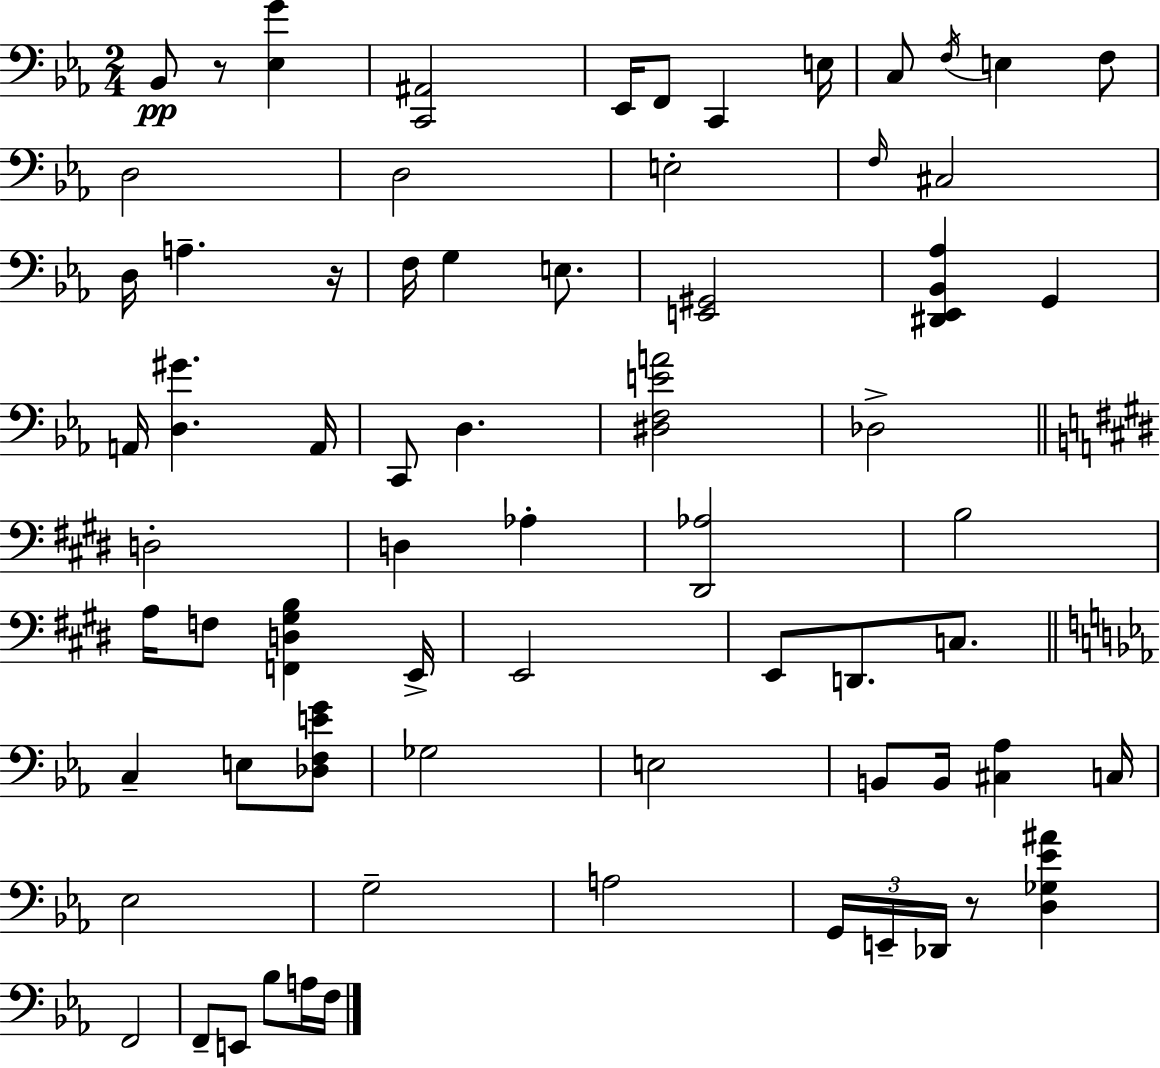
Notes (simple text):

Bb2/e R/e [Eb3,G4]/q [C2,A#2]/h Eb2/s F2/e C2/q E3/s C3/e {F3/s} E3/q F3/e D3/h D3/h E3/h {F3/s} C#3/h D3/s A3/q. R/s F3/s G3/q E3/e. [E2,G#2]/h [D#2,Eb2,Bb2,Ab3]/q G2/q A2/s [D3,G#4]/q. A2/s C2/e D3/q. [D#3,F3,E4,A4]/h Db3/h D3/h D3/q Ab3/q [D#2,Ab3]/h B3/h A3/s F3/e [F2,D3,G#3,B3]/q E2/s E2/h E2/e D2/e. C3/e. C3/q E3/e [Db3,F3,E4,G4]/e Gb3/h E3/h B2/e B2/s [C#3,Ab3]/q C3/s Eb3/h G3/h A3/h 3(G2/s E2/s Db2/s) R/e [D3,Gb3,Eb4,A#4]/q F2/h F2/e E2/e Bb3/e A3/s F3/s